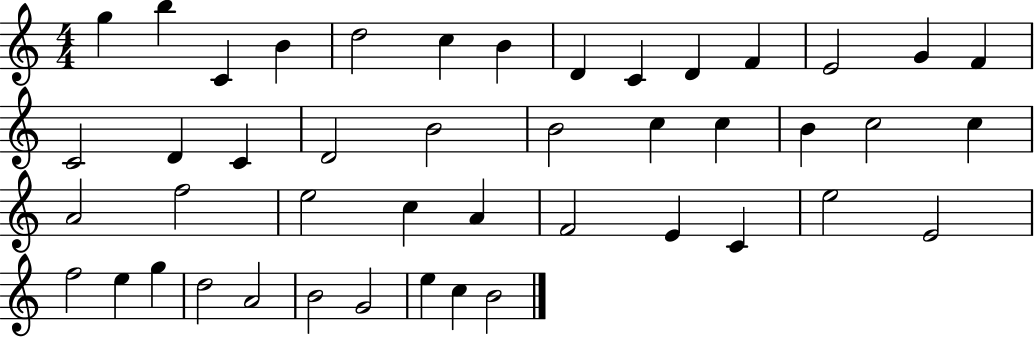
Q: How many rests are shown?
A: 0